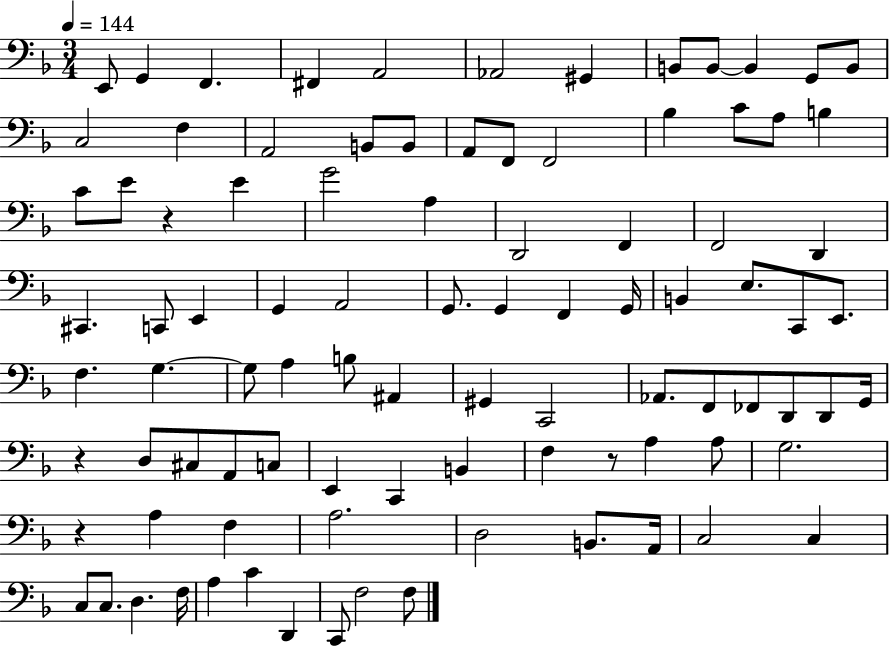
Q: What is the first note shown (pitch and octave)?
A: E2